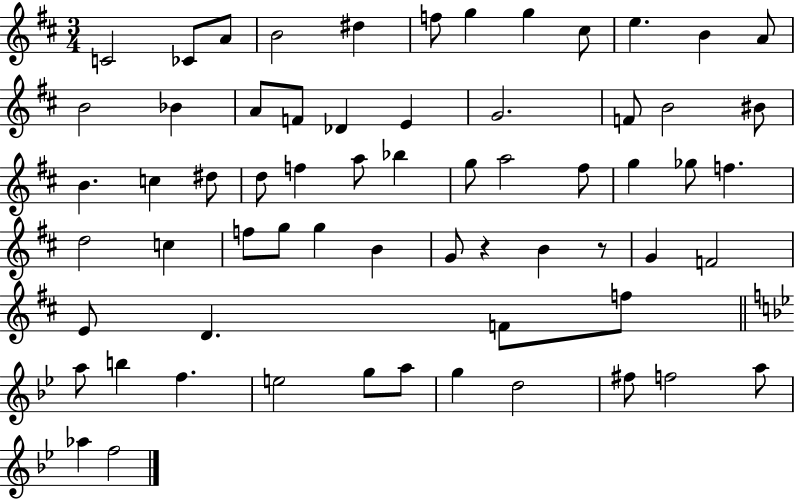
{
  \clef treble
  \numericTimeSignature
  \time 3/4
  \key d \major
  c'2 ces'8 a'8 | b'2 dis''4 | f''8 g''4 g''4 cis''8 | e''4. b'4 a'8 | \break b'2 bes'4 | a'8 f'8 des'4 e'4 | g'2. | f'8 b'2 bis'8 | \break b'4. c''4 dis''8 | d''8 f''4 a''8 bes''4 | g''8 a''2 fis''8 | g''4 ges''8 f''4. | \break d''2 c''4 | f''8 g''8 g''4 b'4 | g'8 r4 b'4 r8 | g'4 f'2 | \break e'8 d'4. f'8 f''8 | \bar "||" \break \key bes \major a''8 b''4 f''4. | e''2 g''8 a''8 | g''4 d''2 | fis''8 f''2 a''8 | \break aes''4 f''2 | \bar "|."
}